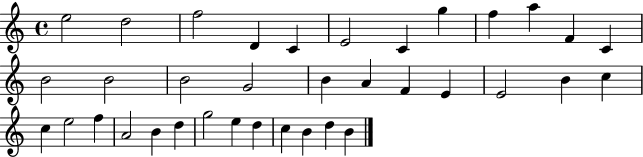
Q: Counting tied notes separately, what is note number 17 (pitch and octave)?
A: B4